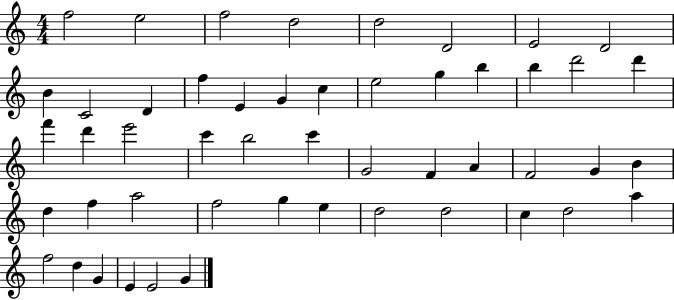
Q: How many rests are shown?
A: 0